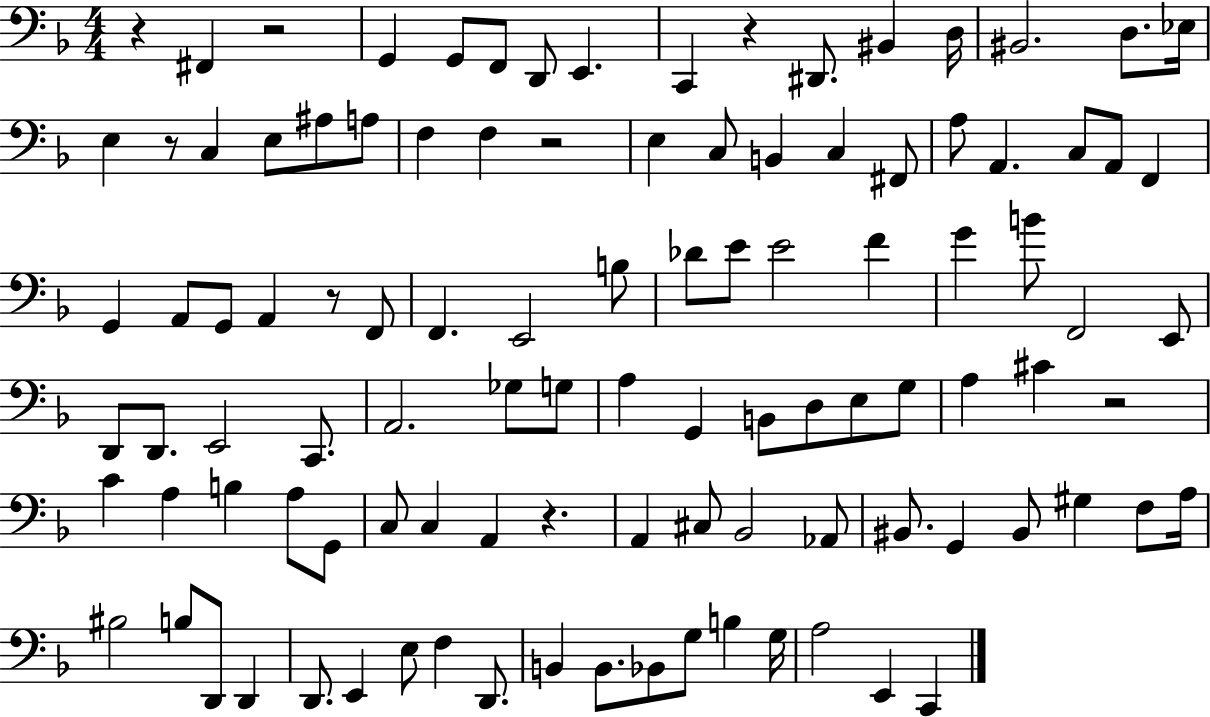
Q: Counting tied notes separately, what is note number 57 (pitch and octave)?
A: D3